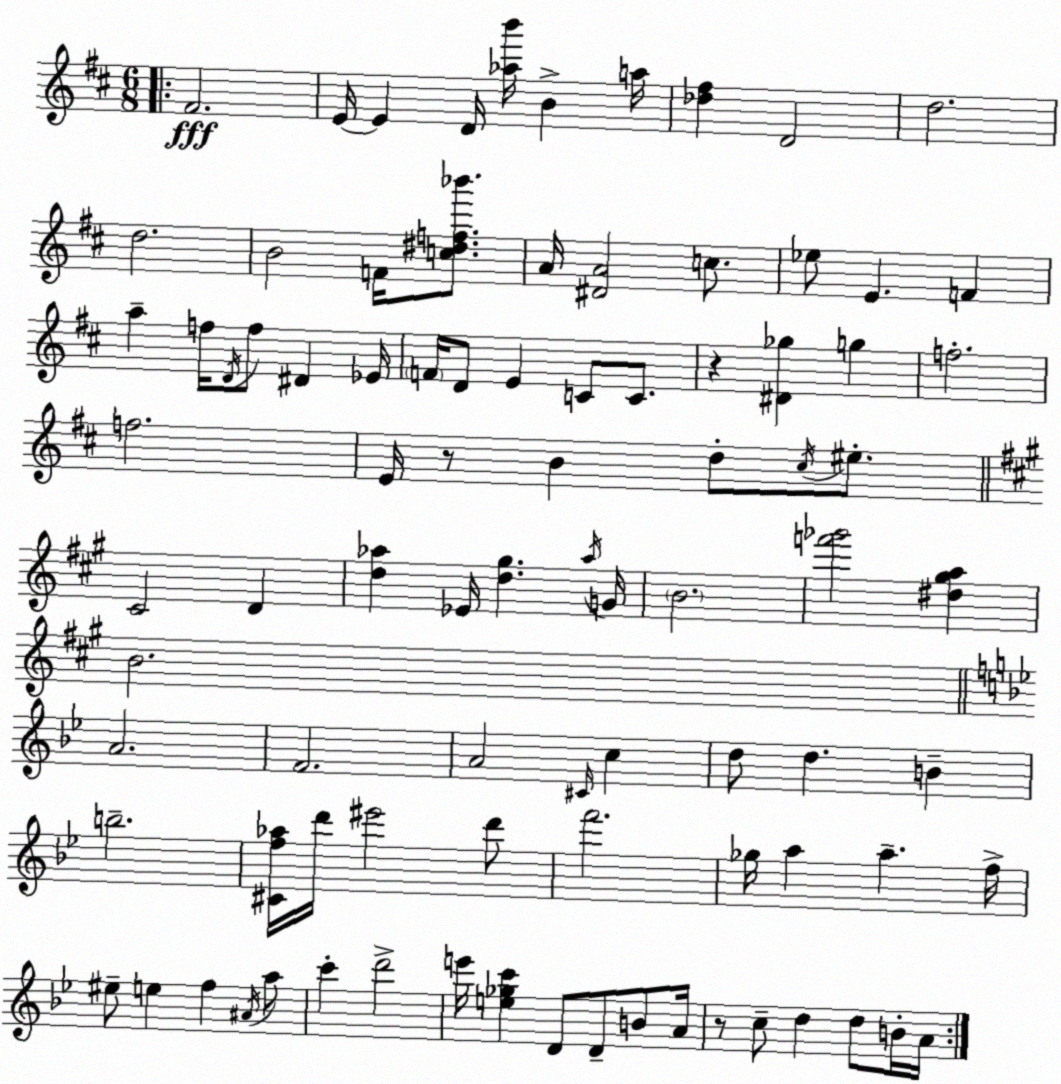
X:1
T:
M:6/8
L:1/8
K:D
|: !fff!F6 | E/2- E2 D/2 [_ab']/2 !accent!B2 =a/2 | [_df]2 =D4 | d6 |
d6 | B4 =F/2 [=c^d=f_b']3/2 | A/2 [^DA]4 =c3/2 | _e =E3 =F2 |
!tenuto!a2 =f/2 {/D/2} =f ^D2 _E/2 | =F/2 D E2 =C =C3/2 | z2 [^D_g]2 =g2 | .=f6 |
=f6 | E/2 z B2 .d {/c/2} .^e3/2 ||
K:A
C4 D2 | [d_a]2 _E/2 [dg]3 {/_a/2} =G/2 | B6 | [=f'_g']4 [^d^ga]2 |
B6 ||
K:Gm
A6 | F6 | A4 {^C/2} =c2 | d d3 !tenuto!=B2 |
!tenuto!=b6 | [^Cf_a]/2 d'/2 ^e'4 d' | f'6 | _g/2 a2 !tenuto!a3 !accent!f/2 |
!tenuto!^e =e2 f2 {/^A/2} =a | .c'2 !accent!d'4 | =e'/2 [=e_gc']2 D !tenuto!D =B A/2 | z !tenuto!c d2 d .=B/2 A/2 :|